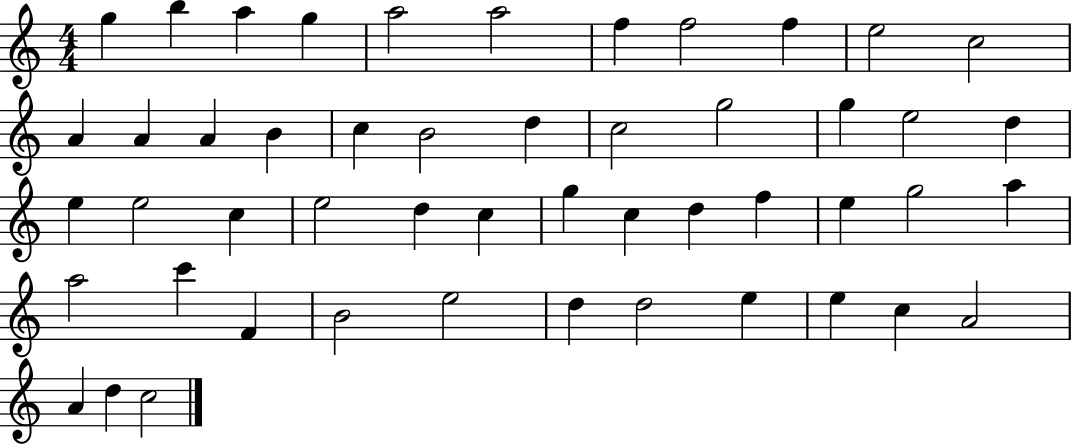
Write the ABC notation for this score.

X:1
T:
M:4/4
L:1/8
K:C
g2 b2 a2 g2 | a4 a4 | f2 f4 f2 | e4 c4 |
A2 A2 A2 B2 | c2 B4 d2 | c4 g4 | g2 e4 d2 |
e2 e4 c2 | e4 d2 c2 | g2 c2 d2 f2 | e2 g4 a2 |
a4 c'2 F2 | B4 e4 | d2 d4 e2 | e2 c2 A4 |
A2 d2 c4 |]